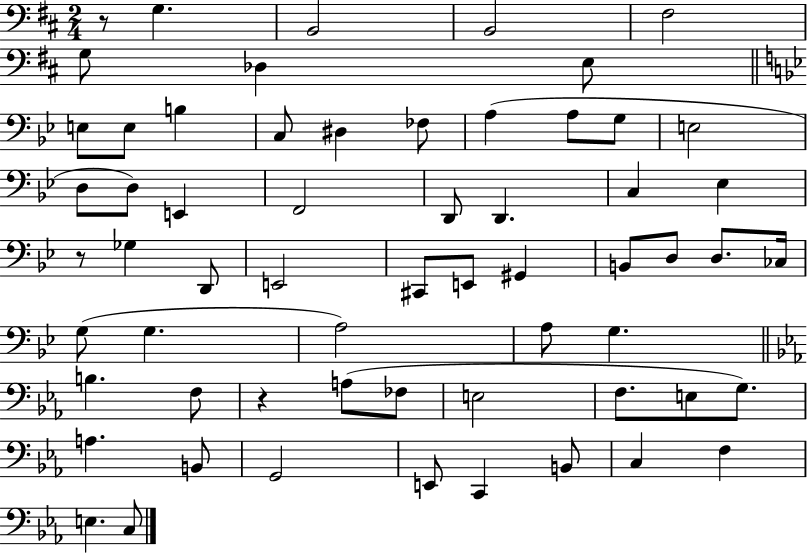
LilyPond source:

{
  \clef bass
  \numericTimeSignature
  \time 2/4
  \key d \major
  r8 g4. | b,2 | b,2 | fis2 | \break g8 des4 e8 | \bar "||" \break \key g \minor e8 e8 b4 | c8 dis4 fes8 | a4( a8 g8 | e2 | \break d8 d8) e,4 | f,2 | d,8 d,4. | c4 ees4 | \break r8 ges4 d,8 | e,2 | cis,8 e,8 gis,4 | b,8 d8 d8. ces16 | \break g8( g4. | a2) | a8 g4. | \bar "||" \break \key c \minor b4. f8 | r4 a8( fes8 | e2 | f8. e8 g8.) | \break a4. b,8 | g,2 | e,8 c,4 b,8 | c4 f4 | \break e4. c8 | \bar "|."
}